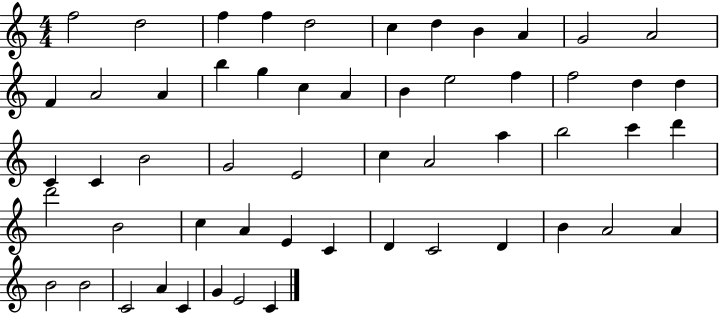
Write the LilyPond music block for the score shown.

{
  \clef treble
  \numericTimeSignature
  \time 4/4
  \key c \major
  f''2 d''2 | f''4 f''4 d''2 | c''4 d''4 b'4 a'4 | g'2 a'2 | \break f'4 a'2 a'4 | b''4 g''4 c''4 a'4 | b'4 e''2 f''4 | f''2 d''4 d''4 | \break c'4 c'4 b'2 | g'2 e'2 | c''4 a'2 a''4 | b''2 c'''4 d'''4 | \break d'''2 b'2 | c''4 a'4 e'4 c'4 | d'4 c'2 d'4 | b'4 a'2 a'4 | \break b'2 b'2 | c'2 a'4 c'4 | g'4 e'2 c'4 | \bar "|."
}